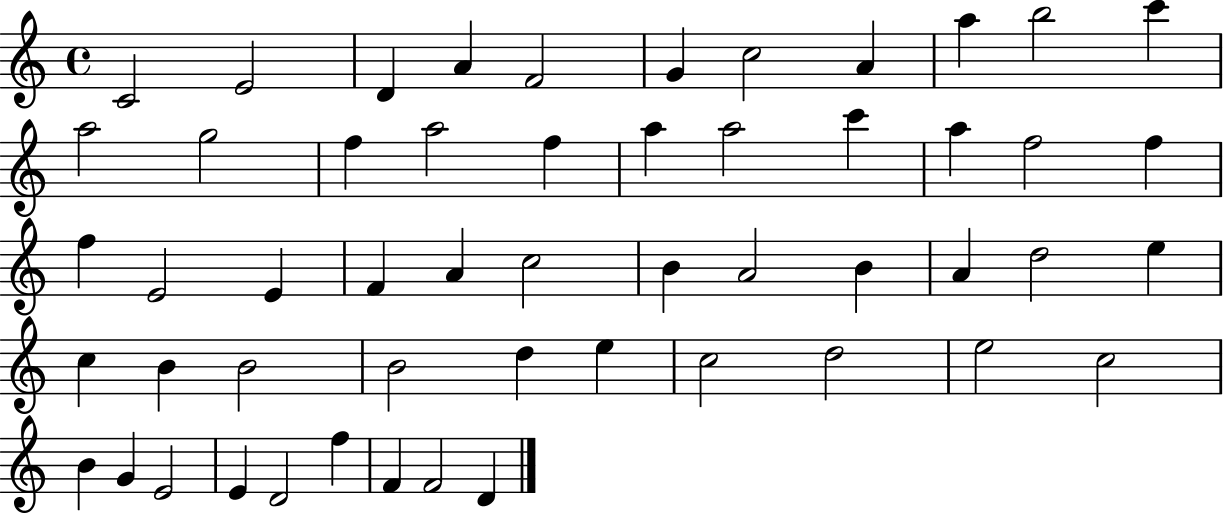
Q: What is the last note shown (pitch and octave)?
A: D4